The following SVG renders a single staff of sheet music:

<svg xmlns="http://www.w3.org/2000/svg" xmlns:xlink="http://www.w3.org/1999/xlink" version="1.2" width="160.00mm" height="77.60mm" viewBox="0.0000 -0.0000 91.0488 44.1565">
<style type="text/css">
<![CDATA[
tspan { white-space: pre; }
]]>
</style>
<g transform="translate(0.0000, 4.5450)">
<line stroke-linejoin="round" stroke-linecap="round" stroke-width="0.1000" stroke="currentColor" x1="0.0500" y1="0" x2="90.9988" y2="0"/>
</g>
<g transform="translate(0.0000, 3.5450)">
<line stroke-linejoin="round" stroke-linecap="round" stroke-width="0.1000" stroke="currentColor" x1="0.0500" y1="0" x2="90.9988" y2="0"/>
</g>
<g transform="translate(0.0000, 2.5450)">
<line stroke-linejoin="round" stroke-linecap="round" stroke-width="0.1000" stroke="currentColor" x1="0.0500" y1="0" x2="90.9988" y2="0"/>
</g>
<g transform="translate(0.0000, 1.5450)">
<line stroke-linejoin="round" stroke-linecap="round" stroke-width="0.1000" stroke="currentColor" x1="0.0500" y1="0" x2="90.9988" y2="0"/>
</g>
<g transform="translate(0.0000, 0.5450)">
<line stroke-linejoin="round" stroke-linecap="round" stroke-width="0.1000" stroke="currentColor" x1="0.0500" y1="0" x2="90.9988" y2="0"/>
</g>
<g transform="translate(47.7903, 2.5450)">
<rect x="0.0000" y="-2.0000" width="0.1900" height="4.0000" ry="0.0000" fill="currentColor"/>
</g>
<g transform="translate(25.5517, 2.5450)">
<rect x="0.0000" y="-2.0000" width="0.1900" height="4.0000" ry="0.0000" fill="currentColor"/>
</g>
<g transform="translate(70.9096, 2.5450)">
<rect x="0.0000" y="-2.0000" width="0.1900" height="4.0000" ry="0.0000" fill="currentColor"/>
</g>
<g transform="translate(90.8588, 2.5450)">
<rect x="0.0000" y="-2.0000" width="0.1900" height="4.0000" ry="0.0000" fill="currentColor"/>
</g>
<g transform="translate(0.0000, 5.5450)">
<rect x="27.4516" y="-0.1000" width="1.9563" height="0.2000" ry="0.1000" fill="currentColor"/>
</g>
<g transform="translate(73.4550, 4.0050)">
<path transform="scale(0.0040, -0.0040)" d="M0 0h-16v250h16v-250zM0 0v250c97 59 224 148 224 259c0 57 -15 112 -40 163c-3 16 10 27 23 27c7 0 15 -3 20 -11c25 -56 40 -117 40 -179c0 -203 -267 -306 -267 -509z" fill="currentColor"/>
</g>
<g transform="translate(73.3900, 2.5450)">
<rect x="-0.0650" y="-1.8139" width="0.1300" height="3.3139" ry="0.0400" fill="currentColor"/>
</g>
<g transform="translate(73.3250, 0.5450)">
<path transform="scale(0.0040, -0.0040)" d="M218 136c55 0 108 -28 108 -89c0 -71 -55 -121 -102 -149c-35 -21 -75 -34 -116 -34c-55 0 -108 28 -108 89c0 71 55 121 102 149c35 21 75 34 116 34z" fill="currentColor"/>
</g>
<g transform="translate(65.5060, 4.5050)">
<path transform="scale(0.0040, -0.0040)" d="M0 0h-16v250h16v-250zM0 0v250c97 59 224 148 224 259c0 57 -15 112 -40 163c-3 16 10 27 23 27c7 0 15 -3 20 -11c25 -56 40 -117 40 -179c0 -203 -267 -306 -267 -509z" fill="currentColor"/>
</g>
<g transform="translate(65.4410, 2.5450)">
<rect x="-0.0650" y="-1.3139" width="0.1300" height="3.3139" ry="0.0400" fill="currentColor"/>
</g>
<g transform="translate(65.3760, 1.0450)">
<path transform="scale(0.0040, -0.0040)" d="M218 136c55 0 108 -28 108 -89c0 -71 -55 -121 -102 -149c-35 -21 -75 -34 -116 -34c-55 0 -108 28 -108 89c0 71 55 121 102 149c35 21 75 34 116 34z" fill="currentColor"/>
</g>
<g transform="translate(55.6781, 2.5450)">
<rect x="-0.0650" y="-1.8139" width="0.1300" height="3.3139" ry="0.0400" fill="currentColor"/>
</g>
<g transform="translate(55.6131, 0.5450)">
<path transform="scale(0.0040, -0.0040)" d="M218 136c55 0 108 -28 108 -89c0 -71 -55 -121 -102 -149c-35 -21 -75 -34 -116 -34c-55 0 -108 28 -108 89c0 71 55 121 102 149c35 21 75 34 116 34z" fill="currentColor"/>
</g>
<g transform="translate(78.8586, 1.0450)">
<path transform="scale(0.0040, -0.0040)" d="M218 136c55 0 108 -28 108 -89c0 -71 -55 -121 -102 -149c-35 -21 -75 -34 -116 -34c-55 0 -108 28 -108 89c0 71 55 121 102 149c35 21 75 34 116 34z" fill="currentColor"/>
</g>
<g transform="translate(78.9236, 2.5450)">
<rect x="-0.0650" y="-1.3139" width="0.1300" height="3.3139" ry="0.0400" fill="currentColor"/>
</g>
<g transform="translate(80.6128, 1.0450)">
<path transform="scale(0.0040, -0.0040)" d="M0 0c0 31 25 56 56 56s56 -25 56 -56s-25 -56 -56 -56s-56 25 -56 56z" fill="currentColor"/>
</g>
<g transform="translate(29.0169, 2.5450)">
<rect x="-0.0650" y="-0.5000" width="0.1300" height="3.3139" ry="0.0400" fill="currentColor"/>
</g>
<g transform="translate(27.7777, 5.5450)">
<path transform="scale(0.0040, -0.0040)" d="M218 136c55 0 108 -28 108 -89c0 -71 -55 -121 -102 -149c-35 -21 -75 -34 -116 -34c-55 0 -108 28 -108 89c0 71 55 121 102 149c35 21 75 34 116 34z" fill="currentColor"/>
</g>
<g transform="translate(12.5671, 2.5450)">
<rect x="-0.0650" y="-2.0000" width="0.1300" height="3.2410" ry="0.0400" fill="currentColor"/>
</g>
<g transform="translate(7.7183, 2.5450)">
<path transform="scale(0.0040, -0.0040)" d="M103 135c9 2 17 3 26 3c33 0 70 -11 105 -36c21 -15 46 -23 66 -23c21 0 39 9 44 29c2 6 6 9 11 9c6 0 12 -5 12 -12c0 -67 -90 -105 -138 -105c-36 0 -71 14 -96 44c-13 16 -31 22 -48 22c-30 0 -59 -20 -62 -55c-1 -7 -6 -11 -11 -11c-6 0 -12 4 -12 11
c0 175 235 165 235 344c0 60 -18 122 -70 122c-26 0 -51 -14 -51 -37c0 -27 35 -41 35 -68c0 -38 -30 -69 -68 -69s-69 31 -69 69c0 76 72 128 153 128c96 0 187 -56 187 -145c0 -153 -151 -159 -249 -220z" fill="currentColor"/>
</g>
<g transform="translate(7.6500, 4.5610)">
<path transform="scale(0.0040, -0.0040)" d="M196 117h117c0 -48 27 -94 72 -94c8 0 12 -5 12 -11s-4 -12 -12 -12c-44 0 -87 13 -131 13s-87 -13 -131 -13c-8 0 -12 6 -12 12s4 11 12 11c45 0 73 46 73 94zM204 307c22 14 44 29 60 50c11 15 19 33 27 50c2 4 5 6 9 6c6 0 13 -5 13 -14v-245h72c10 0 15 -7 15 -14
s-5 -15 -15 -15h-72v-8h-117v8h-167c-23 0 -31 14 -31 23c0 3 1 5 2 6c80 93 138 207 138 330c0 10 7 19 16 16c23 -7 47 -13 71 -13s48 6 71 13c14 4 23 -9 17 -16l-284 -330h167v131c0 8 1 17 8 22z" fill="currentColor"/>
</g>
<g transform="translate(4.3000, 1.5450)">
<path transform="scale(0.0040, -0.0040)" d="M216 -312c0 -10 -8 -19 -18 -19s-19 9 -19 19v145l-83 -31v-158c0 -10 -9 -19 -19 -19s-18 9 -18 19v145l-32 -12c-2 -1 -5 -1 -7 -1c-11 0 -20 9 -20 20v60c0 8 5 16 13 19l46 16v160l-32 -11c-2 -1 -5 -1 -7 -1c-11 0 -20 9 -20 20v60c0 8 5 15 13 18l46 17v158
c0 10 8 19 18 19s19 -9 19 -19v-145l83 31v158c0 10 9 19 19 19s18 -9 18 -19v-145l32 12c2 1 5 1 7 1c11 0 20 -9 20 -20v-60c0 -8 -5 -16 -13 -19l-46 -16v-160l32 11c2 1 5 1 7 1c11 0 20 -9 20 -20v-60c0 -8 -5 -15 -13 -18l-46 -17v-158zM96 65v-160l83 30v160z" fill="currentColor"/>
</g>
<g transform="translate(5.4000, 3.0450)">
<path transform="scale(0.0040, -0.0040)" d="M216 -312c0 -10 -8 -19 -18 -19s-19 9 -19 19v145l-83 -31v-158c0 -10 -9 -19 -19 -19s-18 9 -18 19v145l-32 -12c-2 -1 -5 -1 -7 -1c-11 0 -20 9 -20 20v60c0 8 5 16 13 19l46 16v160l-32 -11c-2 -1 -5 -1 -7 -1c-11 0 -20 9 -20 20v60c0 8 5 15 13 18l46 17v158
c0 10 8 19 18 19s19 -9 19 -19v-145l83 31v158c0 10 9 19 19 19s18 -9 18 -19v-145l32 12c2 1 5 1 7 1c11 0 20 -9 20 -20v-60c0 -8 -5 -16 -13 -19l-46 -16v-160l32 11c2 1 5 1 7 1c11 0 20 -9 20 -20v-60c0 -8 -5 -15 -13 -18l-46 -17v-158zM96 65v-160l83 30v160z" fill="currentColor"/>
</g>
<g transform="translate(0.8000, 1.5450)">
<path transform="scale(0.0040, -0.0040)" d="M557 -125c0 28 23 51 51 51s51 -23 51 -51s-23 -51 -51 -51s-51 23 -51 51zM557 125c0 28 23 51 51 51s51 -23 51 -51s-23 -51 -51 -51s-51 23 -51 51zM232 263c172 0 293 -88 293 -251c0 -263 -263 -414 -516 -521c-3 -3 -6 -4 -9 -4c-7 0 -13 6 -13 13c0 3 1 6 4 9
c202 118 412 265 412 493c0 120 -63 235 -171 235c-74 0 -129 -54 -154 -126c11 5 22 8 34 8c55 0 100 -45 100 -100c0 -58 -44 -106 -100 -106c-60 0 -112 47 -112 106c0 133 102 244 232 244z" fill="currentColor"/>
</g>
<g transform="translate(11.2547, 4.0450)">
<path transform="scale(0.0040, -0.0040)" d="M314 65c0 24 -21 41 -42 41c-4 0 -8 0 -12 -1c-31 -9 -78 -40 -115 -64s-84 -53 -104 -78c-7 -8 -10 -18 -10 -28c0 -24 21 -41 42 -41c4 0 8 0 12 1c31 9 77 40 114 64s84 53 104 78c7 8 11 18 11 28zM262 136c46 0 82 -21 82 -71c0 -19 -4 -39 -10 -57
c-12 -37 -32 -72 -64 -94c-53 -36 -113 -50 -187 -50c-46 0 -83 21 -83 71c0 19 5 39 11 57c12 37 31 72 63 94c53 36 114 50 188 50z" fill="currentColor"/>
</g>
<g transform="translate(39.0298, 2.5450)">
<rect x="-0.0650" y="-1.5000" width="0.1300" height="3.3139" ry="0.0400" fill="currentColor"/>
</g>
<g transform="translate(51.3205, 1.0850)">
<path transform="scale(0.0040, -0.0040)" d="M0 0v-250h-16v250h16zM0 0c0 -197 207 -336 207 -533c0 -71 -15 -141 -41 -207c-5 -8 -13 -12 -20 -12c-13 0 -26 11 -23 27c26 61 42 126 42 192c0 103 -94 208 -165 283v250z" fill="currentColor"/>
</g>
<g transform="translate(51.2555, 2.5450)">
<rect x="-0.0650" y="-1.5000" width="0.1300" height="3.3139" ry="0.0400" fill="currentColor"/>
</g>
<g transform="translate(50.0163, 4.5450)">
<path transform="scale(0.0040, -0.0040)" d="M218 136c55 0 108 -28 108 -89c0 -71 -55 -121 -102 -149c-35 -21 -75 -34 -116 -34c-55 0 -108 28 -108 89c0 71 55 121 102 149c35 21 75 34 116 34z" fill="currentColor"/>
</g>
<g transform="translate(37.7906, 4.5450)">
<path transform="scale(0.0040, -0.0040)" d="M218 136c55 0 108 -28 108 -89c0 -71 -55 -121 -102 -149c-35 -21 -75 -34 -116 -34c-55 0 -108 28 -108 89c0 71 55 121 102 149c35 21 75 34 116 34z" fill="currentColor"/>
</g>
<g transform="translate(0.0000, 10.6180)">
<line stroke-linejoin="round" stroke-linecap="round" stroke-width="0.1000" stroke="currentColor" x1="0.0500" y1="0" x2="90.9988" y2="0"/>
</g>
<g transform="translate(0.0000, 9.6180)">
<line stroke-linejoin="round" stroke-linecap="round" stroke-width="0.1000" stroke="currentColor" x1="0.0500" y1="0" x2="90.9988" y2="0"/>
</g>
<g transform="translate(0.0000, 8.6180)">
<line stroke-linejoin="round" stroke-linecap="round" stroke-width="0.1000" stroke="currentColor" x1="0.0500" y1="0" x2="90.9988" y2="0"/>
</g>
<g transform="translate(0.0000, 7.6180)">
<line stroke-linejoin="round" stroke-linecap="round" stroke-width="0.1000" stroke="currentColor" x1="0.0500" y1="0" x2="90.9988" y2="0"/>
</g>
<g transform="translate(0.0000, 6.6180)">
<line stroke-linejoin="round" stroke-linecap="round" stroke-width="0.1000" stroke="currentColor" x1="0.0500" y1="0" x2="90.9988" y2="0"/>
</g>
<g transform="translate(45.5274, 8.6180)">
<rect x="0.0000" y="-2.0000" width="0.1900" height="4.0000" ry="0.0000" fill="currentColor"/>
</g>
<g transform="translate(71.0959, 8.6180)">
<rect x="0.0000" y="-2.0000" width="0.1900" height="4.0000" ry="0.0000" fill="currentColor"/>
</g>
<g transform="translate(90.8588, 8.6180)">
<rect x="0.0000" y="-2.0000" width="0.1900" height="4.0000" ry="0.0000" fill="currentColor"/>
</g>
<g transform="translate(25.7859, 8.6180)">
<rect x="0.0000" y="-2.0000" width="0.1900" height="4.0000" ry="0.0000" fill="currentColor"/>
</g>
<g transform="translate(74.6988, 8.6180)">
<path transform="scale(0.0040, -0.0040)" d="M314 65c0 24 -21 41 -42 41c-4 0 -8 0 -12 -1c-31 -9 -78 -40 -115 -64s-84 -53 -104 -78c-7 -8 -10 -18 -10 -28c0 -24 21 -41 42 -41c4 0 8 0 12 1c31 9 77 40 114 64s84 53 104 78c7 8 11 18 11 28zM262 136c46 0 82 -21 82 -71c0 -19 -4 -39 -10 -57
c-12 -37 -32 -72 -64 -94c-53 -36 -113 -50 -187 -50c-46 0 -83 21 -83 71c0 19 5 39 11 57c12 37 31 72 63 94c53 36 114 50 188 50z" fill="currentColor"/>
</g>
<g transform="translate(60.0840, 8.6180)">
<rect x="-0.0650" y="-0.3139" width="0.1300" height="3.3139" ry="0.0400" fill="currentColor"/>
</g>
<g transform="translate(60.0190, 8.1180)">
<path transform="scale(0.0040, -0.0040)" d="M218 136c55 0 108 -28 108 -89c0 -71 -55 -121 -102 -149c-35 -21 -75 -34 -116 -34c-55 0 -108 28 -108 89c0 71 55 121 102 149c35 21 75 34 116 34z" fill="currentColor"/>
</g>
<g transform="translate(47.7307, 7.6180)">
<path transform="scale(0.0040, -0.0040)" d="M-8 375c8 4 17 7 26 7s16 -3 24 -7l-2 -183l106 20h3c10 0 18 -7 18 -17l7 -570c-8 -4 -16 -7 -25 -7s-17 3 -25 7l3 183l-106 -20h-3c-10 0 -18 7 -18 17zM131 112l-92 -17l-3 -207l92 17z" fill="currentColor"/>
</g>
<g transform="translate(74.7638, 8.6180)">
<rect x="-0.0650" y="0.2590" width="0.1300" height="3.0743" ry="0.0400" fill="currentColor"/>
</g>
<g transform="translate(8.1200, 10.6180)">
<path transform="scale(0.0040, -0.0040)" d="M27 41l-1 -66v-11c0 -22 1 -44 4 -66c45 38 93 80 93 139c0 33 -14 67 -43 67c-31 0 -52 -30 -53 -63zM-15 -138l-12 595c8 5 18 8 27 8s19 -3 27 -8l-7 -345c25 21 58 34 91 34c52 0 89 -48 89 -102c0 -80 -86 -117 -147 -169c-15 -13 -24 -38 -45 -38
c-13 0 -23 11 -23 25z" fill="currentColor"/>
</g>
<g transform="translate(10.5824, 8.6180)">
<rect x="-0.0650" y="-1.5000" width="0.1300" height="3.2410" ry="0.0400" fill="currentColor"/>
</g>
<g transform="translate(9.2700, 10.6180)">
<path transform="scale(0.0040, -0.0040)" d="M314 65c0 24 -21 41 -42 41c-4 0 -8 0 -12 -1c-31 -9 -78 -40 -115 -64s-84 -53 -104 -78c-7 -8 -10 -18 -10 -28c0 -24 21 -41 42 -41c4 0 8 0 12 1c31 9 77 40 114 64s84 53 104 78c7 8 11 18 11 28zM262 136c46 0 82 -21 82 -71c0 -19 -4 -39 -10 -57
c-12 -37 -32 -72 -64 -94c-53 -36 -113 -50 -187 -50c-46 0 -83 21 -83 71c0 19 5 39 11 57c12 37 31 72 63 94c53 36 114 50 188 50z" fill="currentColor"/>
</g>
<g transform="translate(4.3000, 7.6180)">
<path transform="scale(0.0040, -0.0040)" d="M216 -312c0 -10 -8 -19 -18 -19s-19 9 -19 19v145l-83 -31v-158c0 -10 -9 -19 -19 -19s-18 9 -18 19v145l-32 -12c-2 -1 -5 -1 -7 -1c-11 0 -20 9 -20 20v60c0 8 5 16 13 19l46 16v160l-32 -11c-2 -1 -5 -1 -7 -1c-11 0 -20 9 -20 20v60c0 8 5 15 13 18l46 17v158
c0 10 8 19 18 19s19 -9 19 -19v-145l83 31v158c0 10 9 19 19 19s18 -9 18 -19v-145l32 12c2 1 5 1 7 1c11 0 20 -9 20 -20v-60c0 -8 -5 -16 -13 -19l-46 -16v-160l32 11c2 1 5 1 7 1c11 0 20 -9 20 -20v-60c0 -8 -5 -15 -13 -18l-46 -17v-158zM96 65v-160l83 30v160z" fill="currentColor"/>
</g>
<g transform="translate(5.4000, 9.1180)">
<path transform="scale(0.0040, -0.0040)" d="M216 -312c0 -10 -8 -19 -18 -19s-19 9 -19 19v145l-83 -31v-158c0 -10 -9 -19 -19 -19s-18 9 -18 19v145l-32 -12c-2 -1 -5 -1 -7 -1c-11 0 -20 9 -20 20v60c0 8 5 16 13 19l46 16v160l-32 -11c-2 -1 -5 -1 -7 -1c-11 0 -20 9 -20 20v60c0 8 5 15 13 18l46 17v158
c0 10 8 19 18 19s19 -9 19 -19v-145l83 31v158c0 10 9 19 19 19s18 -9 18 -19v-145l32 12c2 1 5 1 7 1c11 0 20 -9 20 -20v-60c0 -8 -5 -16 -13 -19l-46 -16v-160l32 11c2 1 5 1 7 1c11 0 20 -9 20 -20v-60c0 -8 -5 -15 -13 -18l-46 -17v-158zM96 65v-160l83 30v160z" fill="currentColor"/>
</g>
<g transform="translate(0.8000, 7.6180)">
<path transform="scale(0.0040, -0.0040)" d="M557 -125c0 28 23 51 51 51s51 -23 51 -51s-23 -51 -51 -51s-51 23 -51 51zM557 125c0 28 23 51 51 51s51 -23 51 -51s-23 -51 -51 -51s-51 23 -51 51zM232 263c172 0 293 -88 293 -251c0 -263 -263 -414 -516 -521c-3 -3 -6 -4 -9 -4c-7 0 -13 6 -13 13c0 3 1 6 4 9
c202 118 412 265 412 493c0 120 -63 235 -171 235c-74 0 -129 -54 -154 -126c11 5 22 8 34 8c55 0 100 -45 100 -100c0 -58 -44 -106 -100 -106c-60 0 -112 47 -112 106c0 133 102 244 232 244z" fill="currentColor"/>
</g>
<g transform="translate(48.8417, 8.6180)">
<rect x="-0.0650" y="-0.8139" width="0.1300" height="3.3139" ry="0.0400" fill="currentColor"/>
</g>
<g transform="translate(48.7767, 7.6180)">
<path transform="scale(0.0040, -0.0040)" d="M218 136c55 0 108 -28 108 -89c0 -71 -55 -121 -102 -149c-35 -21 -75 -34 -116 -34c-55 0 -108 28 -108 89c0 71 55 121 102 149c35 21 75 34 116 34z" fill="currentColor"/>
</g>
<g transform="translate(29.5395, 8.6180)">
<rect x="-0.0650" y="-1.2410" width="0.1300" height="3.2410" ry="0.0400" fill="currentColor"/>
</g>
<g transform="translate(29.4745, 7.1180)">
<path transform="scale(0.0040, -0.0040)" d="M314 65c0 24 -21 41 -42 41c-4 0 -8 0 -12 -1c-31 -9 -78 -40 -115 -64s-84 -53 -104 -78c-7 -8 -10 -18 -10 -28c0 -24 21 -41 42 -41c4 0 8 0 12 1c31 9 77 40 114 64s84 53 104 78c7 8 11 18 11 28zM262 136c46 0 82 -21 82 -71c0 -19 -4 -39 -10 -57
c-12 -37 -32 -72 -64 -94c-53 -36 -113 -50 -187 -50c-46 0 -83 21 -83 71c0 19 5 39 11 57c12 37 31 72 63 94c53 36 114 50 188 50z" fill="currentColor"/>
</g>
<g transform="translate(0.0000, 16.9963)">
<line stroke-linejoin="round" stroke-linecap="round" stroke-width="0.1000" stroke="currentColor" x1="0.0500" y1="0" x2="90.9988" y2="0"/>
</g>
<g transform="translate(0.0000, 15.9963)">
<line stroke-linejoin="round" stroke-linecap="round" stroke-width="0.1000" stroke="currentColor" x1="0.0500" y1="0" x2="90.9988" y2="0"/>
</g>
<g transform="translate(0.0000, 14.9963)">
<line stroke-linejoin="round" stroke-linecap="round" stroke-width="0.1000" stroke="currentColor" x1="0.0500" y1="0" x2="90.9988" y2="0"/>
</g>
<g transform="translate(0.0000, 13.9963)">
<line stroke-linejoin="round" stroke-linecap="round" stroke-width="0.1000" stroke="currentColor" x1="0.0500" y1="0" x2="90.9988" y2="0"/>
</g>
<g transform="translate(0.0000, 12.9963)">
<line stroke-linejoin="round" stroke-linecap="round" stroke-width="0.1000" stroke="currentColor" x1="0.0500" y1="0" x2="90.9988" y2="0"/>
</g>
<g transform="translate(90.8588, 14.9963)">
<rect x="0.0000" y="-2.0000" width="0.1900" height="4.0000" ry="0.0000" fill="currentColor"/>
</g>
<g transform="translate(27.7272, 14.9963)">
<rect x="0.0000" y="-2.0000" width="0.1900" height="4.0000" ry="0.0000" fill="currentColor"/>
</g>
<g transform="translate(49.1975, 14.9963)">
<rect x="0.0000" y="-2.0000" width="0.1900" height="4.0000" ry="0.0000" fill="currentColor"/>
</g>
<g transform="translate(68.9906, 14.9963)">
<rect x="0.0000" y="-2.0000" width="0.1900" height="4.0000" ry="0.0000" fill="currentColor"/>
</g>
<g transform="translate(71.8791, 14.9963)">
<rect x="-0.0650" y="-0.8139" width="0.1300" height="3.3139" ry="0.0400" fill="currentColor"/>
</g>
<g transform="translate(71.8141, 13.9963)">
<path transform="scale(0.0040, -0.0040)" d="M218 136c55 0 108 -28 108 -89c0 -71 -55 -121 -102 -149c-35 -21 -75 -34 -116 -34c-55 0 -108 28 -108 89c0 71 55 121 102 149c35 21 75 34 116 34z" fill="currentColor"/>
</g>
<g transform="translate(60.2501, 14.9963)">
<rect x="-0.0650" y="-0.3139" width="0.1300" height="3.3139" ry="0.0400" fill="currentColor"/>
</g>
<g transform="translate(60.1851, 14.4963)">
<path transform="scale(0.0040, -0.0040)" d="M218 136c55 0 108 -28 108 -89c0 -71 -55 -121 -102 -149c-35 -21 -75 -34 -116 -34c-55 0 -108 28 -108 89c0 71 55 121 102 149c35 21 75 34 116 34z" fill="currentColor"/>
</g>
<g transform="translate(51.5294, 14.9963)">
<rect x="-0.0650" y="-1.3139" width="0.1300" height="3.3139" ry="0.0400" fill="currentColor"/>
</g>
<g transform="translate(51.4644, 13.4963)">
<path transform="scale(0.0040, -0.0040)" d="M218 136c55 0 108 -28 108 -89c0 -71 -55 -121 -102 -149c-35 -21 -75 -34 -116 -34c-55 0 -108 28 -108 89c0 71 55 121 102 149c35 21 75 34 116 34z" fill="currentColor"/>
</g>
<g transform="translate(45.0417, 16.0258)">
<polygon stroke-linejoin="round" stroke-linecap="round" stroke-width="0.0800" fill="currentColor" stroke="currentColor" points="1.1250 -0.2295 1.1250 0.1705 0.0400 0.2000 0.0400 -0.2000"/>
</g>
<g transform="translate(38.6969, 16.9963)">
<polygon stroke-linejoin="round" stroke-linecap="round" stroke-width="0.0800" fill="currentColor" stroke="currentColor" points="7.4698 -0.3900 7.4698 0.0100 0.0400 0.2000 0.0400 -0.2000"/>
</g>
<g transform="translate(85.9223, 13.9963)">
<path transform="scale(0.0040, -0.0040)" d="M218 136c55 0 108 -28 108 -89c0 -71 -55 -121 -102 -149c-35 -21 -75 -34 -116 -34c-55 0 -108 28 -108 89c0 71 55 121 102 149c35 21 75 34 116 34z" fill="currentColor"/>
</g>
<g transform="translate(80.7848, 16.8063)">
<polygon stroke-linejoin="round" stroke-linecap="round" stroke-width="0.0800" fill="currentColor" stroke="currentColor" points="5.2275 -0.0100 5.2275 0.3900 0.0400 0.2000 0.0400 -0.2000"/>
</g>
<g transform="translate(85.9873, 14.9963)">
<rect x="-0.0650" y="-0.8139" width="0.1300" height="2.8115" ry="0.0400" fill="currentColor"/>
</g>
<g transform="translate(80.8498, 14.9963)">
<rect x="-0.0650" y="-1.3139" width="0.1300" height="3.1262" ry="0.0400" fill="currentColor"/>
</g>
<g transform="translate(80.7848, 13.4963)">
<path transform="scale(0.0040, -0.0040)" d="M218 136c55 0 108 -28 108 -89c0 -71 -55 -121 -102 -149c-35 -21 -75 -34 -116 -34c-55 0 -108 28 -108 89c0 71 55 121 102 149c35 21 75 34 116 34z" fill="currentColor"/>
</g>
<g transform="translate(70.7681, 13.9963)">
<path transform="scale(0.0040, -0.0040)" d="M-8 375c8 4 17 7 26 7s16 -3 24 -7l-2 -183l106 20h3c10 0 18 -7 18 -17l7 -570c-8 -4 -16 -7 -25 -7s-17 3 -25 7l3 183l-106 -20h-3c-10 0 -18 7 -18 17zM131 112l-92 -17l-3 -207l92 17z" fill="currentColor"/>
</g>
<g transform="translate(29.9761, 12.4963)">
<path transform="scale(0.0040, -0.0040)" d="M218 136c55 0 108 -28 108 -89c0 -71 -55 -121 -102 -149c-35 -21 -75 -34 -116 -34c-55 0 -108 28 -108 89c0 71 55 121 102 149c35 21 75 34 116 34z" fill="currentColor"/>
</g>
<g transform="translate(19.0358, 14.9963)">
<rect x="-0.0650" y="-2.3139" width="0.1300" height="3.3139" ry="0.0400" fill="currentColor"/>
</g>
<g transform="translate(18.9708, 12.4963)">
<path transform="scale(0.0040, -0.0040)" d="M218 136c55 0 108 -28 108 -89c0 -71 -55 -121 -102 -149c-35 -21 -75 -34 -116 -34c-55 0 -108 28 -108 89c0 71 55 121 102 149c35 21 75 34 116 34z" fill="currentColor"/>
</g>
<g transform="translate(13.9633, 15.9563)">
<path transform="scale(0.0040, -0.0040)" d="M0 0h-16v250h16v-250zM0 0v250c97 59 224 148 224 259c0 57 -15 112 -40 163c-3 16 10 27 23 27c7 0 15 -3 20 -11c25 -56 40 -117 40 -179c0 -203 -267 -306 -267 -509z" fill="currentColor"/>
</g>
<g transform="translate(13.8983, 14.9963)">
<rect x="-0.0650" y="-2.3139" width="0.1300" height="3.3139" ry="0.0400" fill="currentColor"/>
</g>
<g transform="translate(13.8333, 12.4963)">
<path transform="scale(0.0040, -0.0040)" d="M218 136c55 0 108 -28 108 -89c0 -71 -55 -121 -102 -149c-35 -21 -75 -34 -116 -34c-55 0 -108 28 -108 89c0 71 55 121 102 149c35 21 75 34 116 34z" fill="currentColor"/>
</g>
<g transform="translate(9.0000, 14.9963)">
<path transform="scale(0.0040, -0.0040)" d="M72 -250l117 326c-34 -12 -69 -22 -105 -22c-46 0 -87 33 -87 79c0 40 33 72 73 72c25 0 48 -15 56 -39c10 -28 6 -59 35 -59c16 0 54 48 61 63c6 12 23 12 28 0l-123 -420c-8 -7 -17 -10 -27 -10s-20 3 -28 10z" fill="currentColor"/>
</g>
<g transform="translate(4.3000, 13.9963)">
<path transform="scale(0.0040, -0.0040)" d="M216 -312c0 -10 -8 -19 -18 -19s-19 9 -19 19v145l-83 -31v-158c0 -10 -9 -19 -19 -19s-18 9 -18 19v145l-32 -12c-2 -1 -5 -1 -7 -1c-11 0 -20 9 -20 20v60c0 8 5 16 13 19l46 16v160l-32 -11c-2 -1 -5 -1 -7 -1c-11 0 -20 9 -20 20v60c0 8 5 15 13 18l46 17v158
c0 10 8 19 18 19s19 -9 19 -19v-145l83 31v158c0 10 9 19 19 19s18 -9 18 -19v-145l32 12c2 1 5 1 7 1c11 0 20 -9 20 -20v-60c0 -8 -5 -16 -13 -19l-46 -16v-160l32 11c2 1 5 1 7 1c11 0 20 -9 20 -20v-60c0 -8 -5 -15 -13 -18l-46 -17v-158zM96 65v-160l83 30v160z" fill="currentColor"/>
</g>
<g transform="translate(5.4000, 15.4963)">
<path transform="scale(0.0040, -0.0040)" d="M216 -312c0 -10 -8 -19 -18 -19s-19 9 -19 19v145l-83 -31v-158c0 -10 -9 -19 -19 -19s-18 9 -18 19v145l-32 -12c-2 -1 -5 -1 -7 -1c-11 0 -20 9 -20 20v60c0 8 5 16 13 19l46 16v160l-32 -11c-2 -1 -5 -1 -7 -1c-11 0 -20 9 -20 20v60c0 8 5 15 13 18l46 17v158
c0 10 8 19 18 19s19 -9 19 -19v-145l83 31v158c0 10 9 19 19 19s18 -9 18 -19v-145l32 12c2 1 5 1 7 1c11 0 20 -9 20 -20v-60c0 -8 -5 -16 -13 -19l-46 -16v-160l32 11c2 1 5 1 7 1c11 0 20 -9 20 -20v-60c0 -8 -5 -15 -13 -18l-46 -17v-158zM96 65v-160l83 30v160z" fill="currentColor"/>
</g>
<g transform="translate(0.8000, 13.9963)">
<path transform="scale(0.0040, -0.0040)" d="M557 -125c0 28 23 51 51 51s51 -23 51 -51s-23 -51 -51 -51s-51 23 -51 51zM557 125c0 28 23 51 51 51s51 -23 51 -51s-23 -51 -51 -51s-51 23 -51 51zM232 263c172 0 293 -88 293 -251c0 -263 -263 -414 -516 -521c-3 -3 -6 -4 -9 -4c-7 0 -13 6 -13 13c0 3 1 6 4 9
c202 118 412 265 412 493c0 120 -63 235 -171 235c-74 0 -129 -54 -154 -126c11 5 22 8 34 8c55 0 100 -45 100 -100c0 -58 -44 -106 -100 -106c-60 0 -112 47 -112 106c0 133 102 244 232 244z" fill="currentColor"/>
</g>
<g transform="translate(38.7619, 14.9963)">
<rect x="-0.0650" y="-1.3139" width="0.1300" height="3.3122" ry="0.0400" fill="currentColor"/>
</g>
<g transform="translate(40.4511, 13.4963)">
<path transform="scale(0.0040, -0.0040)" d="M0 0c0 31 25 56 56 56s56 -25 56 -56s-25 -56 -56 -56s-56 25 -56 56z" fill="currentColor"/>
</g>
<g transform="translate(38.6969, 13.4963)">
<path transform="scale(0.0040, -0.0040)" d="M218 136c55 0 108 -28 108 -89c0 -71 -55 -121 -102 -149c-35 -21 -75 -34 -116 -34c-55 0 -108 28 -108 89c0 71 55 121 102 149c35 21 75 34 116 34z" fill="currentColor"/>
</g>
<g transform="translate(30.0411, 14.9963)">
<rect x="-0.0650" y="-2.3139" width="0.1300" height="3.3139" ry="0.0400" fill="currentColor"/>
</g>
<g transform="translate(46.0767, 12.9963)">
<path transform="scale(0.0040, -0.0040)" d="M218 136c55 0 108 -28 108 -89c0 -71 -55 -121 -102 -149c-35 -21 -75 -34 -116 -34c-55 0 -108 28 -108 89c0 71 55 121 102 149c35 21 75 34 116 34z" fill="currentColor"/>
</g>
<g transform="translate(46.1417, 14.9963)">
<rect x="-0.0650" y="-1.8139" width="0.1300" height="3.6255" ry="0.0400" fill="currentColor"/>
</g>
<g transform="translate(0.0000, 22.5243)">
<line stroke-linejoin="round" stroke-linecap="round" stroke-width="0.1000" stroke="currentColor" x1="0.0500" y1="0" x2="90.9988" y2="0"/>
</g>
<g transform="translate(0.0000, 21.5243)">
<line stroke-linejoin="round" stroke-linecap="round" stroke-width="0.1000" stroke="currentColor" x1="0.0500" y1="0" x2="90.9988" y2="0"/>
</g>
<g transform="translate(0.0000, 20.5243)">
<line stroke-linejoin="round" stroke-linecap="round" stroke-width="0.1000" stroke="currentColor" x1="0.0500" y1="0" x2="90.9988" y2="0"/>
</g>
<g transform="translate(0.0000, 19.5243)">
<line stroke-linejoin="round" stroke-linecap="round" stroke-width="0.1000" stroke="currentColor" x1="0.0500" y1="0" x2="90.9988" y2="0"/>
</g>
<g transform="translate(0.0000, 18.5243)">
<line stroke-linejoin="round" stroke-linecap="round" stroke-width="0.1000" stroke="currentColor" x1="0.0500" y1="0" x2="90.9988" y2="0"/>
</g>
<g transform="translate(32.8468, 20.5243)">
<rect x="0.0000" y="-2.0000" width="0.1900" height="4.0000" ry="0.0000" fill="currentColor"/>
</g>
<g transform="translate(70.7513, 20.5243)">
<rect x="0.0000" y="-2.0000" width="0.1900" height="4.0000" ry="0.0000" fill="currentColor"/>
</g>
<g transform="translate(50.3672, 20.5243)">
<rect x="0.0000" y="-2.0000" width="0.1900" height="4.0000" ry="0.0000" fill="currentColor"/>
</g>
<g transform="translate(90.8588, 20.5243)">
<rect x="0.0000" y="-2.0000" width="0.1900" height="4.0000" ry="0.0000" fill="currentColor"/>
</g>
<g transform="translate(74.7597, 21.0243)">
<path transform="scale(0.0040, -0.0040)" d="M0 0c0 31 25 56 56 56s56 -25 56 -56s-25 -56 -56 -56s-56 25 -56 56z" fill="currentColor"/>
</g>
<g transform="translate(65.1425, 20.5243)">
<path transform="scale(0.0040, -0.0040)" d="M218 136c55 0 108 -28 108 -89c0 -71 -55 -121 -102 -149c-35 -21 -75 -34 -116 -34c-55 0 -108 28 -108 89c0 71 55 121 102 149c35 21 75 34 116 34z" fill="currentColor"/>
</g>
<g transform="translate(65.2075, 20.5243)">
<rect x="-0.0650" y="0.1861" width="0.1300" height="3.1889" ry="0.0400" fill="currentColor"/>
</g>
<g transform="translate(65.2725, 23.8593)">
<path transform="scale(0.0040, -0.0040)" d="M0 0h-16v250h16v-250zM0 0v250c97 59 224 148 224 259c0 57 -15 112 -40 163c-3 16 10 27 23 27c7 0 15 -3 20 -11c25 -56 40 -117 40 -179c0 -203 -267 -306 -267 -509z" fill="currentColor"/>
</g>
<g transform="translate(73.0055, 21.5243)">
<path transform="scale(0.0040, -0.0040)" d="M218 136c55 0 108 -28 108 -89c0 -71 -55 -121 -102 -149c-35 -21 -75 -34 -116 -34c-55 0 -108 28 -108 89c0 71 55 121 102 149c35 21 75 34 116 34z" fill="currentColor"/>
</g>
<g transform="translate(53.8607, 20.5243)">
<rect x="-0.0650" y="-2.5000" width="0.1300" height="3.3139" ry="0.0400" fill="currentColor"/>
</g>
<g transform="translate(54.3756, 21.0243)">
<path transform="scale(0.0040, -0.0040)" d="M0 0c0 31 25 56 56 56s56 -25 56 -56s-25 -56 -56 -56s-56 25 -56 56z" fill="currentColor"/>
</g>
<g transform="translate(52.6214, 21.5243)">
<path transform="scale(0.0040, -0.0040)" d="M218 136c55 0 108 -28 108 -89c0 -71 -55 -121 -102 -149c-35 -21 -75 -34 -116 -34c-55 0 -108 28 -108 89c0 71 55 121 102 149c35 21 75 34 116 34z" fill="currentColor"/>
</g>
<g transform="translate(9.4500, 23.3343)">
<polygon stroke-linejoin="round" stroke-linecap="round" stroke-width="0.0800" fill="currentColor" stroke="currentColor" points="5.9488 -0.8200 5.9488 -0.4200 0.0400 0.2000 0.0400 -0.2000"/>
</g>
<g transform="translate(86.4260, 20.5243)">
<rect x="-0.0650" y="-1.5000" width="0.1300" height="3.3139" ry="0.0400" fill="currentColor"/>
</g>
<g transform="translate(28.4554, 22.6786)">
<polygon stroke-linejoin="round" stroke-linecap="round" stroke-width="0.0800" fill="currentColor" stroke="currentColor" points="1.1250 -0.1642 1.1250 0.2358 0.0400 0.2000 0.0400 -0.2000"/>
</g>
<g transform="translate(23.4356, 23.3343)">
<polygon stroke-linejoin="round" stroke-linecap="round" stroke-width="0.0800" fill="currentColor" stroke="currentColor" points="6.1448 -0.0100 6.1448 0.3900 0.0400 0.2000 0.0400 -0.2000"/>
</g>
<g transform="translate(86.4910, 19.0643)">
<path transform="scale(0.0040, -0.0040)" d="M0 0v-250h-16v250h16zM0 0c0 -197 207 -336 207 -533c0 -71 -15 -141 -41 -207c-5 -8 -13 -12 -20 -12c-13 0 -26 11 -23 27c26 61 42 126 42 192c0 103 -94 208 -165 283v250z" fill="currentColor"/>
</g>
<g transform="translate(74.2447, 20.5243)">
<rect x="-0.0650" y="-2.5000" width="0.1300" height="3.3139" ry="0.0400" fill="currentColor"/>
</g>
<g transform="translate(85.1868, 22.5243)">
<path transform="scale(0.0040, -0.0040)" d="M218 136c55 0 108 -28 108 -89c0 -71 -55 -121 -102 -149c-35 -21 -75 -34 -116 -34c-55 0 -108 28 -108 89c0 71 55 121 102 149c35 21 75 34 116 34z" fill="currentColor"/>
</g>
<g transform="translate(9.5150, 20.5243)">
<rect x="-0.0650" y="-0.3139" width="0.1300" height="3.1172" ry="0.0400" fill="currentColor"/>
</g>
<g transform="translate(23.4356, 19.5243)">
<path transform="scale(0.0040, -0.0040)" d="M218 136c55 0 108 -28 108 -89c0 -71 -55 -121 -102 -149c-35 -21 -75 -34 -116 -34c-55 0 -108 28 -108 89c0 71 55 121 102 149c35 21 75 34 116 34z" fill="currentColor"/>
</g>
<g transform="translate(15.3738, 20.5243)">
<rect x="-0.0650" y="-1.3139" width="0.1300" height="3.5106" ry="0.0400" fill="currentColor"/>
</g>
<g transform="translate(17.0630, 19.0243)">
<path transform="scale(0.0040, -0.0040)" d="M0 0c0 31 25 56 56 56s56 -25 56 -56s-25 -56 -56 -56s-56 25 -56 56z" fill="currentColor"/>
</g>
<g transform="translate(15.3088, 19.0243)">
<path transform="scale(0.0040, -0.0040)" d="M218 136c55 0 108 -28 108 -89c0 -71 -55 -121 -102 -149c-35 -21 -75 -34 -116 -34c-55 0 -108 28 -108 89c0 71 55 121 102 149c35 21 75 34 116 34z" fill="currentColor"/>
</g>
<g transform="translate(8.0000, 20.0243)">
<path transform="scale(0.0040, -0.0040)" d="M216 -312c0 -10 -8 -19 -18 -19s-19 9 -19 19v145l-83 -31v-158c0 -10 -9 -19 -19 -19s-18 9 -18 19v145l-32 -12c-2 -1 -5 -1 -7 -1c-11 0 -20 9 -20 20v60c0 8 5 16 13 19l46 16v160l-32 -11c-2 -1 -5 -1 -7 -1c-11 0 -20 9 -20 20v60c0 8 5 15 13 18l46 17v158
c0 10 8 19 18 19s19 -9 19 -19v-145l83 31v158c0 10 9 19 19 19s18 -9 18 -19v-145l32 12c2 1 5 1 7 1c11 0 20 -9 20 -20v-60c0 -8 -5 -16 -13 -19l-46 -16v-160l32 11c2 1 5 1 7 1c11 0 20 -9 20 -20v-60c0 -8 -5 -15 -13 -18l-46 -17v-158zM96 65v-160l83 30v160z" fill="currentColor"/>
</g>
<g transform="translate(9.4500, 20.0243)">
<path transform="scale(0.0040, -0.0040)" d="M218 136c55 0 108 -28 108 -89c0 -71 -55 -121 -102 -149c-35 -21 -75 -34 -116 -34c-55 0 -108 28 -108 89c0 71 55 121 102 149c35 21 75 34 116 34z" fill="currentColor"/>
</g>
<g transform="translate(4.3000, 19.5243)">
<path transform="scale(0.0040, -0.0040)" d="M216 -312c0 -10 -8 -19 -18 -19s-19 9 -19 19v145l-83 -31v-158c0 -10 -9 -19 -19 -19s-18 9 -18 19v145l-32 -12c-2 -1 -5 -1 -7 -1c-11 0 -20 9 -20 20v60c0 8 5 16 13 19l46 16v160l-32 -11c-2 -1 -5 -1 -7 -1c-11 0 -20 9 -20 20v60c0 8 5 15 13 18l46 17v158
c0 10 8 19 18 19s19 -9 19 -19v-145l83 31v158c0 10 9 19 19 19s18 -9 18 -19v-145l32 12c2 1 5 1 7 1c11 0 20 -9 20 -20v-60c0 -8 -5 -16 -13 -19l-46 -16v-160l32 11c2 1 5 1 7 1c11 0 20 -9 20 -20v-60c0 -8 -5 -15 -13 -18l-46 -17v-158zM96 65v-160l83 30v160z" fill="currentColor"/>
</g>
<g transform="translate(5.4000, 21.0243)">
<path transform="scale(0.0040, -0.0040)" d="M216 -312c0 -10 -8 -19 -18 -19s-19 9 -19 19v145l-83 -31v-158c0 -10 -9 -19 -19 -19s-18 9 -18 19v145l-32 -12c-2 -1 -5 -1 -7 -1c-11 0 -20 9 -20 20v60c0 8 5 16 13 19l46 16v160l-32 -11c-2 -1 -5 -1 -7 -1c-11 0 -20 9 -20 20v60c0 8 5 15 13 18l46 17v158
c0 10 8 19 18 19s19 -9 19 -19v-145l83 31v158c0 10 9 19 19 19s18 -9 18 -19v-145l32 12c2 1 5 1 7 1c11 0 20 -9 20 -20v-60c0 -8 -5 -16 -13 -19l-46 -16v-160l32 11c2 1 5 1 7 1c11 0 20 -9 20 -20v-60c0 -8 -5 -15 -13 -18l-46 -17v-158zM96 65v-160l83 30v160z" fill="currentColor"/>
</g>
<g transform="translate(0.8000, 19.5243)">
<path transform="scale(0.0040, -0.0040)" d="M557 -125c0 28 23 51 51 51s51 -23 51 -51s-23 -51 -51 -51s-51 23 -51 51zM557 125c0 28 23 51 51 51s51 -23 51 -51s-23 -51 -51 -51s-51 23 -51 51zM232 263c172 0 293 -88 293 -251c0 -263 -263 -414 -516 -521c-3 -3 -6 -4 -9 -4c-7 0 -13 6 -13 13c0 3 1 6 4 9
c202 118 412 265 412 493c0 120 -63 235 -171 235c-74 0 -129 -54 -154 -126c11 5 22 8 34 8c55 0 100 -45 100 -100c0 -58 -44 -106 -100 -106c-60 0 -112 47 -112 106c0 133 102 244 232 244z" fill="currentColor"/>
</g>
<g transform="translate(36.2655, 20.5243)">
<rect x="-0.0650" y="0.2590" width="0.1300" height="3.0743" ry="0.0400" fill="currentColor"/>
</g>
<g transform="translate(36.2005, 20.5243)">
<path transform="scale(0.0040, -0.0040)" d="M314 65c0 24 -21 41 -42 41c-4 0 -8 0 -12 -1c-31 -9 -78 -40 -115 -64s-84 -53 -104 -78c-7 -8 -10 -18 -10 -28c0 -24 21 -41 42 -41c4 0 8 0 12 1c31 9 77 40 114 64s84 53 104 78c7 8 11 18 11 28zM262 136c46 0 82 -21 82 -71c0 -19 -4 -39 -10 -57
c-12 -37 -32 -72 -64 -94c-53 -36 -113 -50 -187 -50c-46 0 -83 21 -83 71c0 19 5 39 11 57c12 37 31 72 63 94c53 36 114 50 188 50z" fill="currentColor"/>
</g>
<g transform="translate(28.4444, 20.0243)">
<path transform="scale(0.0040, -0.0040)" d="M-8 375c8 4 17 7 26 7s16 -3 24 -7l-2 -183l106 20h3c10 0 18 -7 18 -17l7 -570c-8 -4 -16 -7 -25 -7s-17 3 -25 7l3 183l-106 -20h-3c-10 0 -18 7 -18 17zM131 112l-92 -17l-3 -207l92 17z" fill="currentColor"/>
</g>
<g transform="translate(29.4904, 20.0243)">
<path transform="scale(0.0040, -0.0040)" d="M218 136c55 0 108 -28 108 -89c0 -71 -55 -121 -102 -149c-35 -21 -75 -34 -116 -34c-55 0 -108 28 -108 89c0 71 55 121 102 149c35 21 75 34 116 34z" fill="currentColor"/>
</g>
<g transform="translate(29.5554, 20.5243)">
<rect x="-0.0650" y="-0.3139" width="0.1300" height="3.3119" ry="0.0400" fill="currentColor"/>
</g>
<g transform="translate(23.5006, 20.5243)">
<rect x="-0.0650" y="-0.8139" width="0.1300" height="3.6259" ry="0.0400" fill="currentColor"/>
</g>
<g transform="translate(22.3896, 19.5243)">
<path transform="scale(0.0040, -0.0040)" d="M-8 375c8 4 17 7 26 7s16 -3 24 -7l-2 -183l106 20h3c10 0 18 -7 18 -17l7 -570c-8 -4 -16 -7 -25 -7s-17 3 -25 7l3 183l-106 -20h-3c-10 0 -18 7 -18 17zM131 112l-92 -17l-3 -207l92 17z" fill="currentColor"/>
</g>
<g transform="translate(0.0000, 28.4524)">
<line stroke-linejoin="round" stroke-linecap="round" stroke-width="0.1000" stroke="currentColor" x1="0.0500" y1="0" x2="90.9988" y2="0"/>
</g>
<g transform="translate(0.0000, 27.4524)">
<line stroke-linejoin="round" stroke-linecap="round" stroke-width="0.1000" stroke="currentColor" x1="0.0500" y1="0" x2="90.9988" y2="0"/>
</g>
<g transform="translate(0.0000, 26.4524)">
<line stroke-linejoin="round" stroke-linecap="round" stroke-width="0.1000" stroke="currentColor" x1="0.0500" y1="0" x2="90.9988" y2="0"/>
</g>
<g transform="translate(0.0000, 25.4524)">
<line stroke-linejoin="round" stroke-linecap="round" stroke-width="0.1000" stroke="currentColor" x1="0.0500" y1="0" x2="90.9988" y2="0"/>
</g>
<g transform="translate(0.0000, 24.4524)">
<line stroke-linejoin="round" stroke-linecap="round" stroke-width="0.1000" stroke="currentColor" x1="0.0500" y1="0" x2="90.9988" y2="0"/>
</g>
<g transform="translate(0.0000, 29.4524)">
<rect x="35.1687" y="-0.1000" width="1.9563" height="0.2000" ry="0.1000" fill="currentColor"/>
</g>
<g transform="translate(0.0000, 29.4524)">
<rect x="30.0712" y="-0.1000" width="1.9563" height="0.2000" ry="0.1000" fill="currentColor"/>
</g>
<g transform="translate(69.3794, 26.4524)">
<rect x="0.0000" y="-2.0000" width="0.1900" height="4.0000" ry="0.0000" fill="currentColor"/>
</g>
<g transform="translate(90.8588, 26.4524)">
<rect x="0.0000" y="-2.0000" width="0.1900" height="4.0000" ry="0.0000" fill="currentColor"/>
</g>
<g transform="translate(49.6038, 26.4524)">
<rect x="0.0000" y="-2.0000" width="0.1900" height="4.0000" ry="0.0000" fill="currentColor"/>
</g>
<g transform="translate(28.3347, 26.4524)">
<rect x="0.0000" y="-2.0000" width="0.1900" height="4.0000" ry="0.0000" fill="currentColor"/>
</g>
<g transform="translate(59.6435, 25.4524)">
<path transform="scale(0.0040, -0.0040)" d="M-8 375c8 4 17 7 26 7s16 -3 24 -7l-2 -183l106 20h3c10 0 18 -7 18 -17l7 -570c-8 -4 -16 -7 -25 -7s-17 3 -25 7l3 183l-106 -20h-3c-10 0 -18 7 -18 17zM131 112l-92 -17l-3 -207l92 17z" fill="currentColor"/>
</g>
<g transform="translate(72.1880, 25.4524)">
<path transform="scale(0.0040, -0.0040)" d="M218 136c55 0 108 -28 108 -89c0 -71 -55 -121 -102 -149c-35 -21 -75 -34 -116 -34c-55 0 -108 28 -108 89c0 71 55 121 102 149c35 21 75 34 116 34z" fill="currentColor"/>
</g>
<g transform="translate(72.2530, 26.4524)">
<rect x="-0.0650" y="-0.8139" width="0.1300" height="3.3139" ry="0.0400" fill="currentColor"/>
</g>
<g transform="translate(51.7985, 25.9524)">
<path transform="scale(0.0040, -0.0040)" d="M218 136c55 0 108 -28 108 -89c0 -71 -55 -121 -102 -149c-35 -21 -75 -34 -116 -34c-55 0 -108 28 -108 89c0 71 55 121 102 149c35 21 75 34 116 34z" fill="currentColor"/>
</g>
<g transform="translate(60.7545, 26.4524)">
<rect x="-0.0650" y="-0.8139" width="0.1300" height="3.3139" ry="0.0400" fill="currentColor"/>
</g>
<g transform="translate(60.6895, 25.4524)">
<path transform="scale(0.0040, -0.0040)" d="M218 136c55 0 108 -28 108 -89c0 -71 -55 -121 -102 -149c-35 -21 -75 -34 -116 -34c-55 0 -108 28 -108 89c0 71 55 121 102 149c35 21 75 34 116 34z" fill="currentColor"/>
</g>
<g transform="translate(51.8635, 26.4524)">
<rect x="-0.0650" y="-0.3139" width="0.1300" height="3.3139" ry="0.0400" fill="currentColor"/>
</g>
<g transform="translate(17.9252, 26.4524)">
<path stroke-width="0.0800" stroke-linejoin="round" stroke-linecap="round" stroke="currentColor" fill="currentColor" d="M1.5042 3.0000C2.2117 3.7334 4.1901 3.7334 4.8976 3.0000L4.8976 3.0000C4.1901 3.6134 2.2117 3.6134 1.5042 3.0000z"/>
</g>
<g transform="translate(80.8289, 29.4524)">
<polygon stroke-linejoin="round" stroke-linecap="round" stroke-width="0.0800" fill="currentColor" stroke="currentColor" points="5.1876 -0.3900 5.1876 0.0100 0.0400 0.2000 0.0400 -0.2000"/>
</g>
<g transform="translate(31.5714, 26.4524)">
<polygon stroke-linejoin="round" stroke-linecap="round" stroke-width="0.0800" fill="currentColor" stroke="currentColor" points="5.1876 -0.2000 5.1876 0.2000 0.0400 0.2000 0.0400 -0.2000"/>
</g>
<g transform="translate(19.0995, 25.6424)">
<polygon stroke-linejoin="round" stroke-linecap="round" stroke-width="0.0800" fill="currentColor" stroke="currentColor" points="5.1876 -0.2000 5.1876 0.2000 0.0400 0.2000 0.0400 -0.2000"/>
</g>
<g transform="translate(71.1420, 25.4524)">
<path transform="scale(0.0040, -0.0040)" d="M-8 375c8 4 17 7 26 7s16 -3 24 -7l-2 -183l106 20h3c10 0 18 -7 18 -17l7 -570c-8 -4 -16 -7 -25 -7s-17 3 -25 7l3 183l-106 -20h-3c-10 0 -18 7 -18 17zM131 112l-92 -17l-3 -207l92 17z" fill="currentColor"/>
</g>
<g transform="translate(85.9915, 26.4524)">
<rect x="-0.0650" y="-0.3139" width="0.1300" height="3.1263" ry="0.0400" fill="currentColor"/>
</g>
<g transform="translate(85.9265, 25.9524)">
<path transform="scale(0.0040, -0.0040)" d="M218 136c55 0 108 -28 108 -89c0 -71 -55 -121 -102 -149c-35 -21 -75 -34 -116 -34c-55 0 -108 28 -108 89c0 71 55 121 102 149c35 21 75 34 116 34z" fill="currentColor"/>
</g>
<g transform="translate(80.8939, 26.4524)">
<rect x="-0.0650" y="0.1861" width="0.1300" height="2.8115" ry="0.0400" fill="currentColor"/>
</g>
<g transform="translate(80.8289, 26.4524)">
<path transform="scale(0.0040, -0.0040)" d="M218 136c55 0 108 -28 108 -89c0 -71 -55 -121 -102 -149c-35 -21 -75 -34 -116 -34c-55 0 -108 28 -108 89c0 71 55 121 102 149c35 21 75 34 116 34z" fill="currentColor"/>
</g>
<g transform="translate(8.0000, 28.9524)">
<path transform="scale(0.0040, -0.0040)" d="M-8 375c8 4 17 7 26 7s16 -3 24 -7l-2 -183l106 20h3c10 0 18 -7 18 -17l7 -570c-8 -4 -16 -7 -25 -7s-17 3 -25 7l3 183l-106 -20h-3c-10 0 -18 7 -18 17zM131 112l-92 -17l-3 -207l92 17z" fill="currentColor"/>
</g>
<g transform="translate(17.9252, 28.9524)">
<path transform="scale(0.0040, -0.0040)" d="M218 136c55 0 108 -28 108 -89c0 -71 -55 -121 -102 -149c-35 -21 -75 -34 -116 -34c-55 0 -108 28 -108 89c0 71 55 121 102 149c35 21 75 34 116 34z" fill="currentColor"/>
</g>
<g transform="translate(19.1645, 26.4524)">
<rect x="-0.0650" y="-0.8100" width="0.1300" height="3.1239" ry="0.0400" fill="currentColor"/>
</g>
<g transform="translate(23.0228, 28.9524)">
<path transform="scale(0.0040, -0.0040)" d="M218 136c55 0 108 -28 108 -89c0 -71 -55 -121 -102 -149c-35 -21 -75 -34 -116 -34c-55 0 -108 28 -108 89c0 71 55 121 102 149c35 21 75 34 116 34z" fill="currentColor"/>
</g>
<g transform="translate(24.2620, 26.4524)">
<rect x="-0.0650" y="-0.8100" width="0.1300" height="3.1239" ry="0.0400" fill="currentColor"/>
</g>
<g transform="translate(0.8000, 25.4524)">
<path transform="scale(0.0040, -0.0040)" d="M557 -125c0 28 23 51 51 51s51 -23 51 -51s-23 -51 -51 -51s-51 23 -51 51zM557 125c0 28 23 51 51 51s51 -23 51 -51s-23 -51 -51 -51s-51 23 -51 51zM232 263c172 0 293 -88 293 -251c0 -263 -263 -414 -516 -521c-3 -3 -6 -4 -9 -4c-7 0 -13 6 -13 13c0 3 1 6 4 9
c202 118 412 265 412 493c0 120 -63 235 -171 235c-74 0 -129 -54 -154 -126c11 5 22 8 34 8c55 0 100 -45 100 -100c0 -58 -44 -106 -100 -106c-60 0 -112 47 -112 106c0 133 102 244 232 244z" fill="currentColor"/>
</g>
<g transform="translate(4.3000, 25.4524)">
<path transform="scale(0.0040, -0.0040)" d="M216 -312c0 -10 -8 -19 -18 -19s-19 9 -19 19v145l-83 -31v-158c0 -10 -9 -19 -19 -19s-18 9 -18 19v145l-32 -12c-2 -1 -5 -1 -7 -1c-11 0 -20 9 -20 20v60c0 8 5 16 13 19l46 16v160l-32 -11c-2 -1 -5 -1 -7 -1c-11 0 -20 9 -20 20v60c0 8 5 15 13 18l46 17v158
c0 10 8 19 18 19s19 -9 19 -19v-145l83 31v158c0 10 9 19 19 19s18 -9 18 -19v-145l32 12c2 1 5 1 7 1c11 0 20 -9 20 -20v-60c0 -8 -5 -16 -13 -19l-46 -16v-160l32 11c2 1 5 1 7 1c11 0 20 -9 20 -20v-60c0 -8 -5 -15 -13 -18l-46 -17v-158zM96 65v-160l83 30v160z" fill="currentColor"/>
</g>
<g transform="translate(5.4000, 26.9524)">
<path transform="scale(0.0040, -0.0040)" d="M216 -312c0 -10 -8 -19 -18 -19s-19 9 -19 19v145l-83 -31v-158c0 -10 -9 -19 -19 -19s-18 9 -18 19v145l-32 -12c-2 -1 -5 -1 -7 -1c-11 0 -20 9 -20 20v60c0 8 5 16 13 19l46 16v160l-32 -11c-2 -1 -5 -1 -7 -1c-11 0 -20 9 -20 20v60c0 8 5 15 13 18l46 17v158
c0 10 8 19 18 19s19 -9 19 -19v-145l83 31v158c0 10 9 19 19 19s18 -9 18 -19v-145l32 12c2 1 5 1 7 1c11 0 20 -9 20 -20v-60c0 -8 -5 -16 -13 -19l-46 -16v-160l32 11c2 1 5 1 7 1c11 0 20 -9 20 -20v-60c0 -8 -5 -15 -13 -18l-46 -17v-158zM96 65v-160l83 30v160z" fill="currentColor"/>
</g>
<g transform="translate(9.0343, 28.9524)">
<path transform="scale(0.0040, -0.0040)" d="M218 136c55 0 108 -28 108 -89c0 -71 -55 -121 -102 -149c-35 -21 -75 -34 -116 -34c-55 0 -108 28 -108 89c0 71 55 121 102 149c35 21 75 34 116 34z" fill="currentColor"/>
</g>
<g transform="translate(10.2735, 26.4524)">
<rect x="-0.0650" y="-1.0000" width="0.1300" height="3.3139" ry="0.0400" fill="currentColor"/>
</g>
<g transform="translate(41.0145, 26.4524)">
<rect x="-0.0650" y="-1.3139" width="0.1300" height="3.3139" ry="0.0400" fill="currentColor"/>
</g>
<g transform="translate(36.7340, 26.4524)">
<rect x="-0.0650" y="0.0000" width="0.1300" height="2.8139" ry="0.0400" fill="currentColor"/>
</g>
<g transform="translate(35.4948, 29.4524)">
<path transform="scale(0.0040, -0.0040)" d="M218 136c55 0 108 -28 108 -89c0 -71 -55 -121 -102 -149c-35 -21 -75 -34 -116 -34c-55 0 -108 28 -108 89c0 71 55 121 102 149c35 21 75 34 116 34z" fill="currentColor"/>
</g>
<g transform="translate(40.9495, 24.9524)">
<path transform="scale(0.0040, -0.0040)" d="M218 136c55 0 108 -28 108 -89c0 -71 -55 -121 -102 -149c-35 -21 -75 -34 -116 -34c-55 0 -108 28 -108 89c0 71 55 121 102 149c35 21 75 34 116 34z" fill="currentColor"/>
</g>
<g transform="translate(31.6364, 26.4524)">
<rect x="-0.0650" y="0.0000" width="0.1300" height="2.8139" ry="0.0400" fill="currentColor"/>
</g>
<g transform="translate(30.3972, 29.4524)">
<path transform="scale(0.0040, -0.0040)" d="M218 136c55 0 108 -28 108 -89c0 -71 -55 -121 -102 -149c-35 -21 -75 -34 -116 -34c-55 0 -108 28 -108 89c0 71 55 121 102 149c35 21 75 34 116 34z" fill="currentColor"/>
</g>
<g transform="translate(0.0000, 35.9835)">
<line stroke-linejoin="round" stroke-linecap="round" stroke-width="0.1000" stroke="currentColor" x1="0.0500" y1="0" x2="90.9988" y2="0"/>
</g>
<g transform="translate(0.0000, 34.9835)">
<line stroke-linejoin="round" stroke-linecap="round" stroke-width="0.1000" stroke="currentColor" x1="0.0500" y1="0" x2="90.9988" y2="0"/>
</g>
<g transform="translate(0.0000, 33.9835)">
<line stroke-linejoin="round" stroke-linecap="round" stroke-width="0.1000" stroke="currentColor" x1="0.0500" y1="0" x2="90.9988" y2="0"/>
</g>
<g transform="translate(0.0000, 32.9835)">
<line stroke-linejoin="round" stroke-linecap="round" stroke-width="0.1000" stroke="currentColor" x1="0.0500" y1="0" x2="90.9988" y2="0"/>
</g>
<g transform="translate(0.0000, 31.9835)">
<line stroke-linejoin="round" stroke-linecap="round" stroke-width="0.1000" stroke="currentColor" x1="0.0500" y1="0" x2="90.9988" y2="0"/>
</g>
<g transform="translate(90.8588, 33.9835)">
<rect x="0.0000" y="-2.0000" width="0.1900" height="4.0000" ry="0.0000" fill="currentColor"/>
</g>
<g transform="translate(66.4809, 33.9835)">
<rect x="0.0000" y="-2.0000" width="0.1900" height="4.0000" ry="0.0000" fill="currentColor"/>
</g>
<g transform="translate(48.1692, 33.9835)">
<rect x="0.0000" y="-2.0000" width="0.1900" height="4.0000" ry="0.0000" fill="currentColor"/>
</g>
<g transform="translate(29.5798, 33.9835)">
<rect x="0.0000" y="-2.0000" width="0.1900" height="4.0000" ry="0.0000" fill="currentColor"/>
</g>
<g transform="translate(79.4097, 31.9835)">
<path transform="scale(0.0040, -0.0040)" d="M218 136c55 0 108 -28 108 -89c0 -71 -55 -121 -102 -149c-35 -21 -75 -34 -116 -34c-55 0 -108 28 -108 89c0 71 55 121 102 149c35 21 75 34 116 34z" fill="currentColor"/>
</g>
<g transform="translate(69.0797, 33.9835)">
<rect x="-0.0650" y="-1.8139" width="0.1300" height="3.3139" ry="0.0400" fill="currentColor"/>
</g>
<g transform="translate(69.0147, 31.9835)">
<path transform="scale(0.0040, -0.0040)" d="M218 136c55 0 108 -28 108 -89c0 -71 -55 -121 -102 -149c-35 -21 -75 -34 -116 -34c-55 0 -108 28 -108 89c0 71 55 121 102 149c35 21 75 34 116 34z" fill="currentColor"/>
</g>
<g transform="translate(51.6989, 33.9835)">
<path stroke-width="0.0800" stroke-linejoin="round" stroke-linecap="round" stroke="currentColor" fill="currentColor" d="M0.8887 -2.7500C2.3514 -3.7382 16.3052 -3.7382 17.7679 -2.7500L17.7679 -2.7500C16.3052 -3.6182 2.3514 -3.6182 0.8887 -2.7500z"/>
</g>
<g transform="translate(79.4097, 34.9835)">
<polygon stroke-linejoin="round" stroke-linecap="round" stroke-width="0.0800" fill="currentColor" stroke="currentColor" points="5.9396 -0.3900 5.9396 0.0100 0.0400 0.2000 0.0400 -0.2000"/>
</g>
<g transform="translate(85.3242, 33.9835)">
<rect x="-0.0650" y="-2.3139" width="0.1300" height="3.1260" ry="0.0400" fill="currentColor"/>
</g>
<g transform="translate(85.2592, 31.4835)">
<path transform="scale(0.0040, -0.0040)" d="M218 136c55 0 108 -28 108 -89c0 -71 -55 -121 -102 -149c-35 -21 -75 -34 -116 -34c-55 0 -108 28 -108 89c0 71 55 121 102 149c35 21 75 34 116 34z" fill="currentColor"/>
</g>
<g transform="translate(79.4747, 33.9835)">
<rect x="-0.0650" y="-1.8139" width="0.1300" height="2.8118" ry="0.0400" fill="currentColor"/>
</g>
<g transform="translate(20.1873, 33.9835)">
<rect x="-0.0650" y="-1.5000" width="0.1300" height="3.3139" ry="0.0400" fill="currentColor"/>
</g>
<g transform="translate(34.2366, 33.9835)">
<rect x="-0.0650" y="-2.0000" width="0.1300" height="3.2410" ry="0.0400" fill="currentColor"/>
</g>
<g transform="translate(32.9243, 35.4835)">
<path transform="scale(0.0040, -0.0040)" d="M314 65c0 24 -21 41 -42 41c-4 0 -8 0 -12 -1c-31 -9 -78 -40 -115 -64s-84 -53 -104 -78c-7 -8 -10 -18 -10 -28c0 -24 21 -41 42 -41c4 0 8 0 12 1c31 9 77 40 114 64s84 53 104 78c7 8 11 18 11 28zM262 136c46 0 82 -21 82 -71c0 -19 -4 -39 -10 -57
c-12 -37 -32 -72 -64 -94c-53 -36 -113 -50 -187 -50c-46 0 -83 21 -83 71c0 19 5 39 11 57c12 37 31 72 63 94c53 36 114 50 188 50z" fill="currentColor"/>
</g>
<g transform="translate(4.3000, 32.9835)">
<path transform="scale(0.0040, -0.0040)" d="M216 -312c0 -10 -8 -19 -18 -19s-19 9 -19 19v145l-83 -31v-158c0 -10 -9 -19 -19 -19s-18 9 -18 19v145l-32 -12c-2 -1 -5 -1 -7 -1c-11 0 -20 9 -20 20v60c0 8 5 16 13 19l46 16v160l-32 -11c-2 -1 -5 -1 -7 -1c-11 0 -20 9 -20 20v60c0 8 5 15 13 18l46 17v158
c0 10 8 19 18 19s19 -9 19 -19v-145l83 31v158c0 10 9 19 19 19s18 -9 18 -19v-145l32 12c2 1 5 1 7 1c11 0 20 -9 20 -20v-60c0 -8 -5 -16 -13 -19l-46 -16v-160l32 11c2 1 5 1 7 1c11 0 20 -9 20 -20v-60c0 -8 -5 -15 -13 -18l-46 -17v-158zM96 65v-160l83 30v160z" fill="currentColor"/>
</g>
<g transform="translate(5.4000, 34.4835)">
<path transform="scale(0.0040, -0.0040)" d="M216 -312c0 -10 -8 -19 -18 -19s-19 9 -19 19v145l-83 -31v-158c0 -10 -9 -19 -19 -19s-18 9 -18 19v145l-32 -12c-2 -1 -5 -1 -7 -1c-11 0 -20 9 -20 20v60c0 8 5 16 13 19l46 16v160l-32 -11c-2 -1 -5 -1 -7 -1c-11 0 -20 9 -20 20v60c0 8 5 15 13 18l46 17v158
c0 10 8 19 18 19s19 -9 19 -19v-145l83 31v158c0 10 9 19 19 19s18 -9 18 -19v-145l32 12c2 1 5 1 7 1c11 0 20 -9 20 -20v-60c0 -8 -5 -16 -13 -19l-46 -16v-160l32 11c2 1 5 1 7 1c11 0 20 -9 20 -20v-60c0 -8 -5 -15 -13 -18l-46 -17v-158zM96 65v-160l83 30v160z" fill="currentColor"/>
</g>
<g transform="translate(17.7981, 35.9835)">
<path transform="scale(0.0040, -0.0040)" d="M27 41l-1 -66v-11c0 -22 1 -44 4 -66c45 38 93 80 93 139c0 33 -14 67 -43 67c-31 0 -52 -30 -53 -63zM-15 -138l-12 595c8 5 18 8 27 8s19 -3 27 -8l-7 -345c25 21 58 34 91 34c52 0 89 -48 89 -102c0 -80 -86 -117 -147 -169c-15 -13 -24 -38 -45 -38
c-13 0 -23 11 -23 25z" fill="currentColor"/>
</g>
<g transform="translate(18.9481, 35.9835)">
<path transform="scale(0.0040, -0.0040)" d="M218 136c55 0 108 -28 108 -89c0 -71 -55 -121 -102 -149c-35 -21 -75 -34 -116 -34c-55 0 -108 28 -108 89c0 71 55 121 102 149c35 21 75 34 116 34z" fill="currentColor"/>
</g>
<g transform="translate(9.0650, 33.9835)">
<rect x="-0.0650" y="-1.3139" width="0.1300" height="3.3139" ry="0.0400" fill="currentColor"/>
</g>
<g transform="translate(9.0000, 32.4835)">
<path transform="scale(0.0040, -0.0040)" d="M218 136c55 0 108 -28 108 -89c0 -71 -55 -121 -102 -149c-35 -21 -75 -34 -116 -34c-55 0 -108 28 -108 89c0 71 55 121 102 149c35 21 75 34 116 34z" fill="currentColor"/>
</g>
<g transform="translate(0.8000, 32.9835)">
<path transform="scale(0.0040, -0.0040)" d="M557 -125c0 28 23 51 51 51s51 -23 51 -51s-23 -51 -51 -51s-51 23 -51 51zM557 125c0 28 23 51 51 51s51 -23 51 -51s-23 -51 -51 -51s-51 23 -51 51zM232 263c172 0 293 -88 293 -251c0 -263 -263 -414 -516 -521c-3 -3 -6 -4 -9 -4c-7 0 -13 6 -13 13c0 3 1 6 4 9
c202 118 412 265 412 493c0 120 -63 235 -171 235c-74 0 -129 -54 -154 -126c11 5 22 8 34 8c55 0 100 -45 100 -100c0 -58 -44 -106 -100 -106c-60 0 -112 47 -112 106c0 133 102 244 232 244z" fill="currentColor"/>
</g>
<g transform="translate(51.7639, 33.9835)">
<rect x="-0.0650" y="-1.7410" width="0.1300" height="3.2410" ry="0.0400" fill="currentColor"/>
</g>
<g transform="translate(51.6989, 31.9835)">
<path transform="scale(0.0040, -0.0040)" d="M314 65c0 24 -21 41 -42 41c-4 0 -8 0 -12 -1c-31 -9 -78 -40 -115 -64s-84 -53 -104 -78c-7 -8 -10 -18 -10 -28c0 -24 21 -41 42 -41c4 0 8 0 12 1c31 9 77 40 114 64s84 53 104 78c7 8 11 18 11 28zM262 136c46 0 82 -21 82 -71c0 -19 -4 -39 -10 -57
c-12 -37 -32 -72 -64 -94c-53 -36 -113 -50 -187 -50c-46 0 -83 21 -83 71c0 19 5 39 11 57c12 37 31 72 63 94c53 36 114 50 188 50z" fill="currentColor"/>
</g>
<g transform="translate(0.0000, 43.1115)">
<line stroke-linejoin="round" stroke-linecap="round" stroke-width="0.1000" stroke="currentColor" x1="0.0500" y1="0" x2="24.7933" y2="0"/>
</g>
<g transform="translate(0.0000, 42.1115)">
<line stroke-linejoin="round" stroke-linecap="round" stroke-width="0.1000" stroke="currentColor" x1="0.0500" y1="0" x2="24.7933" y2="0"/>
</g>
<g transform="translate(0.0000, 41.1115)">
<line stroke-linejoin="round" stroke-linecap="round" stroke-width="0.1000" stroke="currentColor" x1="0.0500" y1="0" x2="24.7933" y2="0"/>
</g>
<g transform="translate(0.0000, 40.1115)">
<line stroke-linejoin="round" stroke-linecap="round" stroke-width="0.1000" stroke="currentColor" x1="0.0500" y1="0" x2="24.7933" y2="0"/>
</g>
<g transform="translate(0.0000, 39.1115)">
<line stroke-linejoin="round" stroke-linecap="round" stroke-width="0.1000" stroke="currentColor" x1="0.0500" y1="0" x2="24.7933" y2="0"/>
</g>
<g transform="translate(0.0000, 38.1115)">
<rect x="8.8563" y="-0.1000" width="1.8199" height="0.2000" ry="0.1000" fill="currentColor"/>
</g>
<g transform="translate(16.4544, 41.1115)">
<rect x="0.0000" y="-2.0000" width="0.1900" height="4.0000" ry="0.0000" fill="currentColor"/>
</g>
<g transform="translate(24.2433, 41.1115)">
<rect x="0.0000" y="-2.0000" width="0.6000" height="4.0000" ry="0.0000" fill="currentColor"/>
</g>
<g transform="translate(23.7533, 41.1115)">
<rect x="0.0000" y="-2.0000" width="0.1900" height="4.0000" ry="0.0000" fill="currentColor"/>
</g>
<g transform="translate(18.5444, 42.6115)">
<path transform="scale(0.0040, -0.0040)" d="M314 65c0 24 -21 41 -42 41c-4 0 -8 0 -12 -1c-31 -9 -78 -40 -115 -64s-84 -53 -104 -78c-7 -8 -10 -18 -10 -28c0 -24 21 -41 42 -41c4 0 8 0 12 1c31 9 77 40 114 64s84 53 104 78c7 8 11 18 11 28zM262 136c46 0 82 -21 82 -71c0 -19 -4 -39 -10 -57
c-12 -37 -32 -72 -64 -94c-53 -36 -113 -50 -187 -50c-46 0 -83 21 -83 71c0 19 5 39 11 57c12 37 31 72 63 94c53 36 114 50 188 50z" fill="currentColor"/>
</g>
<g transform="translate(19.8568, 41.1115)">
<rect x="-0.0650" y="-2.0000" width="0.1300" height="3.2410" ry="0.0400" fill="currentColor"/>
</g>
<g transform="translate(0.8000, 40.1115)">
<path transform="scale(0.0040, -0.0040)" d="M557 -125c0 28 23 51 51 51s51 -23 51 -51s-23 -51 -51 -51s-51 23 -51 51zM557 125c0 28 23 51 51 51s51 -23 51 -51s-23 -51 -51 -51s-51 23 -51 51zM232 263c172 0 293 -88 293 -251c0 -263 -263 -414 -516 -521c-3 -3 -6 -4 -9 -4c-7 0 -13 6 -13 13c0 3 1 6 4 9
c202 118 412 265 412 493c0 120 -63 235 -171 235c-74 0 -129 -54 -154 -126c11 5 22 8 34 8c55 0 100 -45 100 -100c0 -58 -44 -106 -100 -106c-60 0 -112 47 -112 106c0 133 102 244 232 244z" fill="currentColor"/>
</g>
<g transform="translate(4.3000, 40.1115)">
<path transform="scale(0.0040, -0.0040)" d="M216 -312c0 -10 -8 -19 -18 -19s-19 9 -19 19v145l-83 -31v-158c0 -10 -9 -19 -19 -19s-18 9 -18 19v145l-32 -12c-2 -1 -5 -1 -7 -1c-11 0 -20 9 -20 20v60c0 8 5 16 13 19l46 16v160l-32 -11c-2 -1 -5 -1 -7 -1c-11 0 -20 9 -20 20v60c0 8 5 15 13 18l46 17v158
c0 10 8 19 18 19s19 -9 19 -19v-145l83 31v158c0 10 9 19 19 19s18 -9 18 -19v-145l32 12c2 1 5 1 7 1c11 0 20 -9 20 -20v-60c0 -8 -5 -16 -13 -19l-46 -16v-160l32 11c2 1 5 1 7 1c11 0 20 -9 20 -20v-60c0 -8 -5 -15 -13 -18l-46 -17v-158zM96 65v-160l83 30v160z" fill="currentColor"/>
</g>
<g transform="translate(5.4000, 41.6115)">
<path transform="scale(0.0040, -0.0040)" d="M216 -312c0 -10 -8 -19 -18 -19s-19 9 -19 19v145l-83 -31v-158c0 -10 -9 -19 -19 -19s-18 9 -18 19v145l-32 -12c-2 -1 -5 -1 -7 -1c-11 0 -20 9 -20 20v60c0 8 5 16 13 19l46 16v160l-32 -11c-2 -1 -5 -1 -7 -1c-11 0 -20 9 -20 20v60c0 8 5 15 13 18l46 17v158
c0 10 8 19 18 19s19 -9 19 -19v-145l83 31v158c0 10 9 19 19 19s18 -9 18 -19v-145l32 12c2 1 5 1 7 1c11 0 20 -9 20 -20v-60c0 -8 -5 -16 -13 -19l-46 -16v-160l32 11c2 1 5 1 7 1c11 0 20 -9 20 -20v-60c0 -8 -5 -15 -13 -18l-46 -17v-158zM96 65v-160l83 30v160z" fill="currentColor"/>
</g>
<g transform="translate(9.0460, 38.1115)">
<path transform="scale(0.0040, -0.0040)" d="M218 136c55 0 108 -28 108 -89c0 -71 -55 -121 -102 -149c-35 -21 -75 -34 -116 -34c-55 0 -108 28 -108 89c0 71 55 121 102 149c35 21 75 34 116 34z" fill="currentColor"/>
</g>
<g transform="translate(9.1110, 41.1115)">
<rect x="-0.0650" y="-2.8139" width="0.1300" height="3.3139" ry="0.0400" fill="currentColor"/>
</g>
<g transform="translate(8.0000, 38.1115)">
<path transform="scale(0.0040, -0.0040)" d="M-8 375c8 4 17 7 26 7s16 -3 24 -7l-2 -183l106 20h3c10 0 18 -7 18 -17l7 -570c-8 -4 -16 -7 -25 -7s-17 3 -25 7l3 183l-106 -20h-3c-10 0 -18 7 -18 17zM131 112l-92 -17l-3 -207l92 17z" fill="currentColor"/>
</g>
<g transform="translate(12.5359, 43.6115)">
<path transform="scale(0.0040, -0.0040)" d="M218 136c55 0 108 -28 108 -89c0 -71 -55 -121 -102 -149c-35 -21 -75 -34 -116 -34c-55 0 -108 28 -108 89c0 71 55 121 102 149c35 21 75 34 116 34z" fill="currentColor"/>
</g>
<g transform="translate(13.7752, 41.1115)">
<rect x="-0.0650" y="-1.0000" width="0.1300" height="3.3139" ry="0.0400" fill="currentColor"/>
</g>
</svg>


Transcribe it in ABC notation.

X:1
T:
M:2/4
L:1/8
K:D clef=bass
A,,4 | E,,2 G,,2 | G,, A,2 G, | A, G,3 |
_G,,4 | G,4 | =F,2 E,2 | D,4 |
z B, B,2 | B,2 G,3/2 A,/2 | G,2 E,2 | =F,2 G, =F, |
^E, G,3/2 =F, =E,/2 | D,4 | B,,3 D, | B,,3 G,, |
=F,,2 =F,,- =F,, | E,, E,, G,2 | E,2 =F,2 | =F,2 D, E, |
G,2 _G,,2 | A,,4 | A,4- | A,2 A, B, |
=C2 F,,2 | A,,4 |]